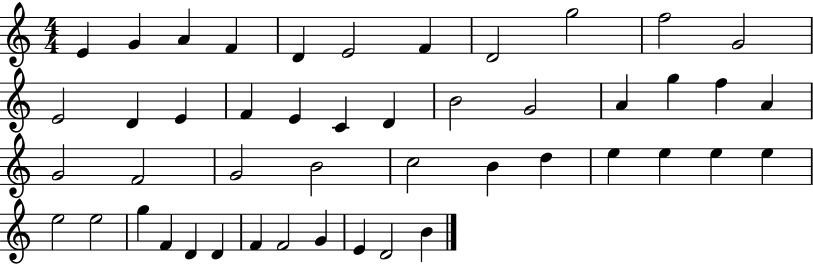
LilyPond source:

{
  \clef treble
  \numericTimeSignature
  \time 4/4
  \key c \major
  e'4 g'4 a'4 f'4 | d'4 e'2 f'4 | d'2 g''2 | f''2 g'2 | \break e'2 d'4 e'4 | f'4 e'4 c'4 d'4 | b'2 g'2 | a'4 g''4 f''4 a'4 | \break g'2 f'2 | g'2 b'2 | c''2 b'4 d''4 | e''4 e''4 e''4 e''4 | \break e''2 e''2 | g''4 f'4 d'4 d'4 | f'4 f'2 g'4 | e'4 d'2 b'4 | \break \bar "|."
}